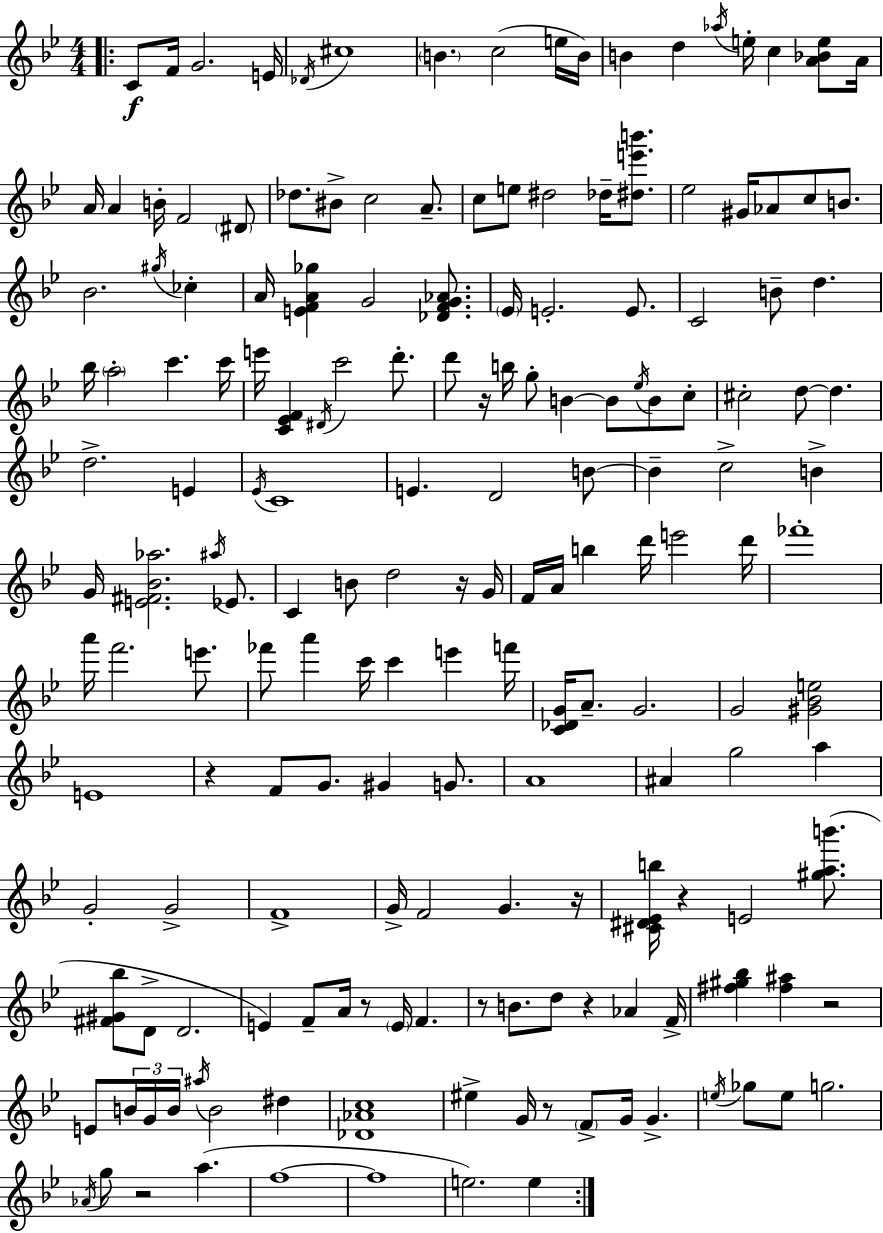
X:1
T:
M:4/4
L:1/8
K:Gm
|: !f!C F/2 G6 =E/2 | {/_D/2} ^c8 | =B3 (c4 =e/2 =B/2) | =B2 d2 {/_a/2} .=e/2 c2 [=A_B=e] =A/2 |
A/2 A2 .=B/2 F4 ^D | _d3/2 !accent!^B c4 !tenuto!A3/2 | c =e ^d4 !tenuto!_d/2 [^d=e'=b']3/2 | e4 ^G/2 _A c =B3/2 |
B6 {/^g/2} ._c2 | A/2 [=EFA_g]2 =G4 [_DF=G_A]3/2 | E/2 .=E6 =E3/2 | C4 !tenuto!=B d3 |
b/2 .a4 c'3 c'/2 | =e'/2 [C_EF]2 {/^D/2} c'4 .=d'3/2 | d' z/2 =b/2 .g =B2- =B {/e/2} =B .c | .^c4 d- d3 |
!accent!d6 =E2 | {/E/2} C8 | =E3 D4 =B- | !tenuto!=B2 !accent!c4 !accent!=B2 |
G/2 [=E^FB_a]6 {/^a/2} _E3/2 | C2 =B d4 z/2 G/2 | F/2 A/2 =b2 d'/2 =e'4 d'/2 | ._f'8 |
a'/2 f'6 =e'3/2 | _f' a'2 c'/2 c'2 =e'2 =f'/2 | [C_DG]/2 !tenuto!A3/2 G6 | G4 [^GB=e]4 |
=E8 | z2 F G3/2 ^G2 =G3/2 | A8 | ^A2 g4 =a2 |
.G4 !accent!G4 | !accent!F8 | !accent!G/2 F4 G3 z/2 | [^C^DE=b]/2 z2 =E4 ([^ga=b']3/2 |
[^F^Gb] !accent!D D6 | =E2) !tenuto!F A/2 z =E/2 F3 | z =B3/2 d z2 _A2 !accent!F/2 | [^f^gb]2 [^f^a]2 z4 |
=E (3=B/2 G/2 =B/2 {/^a/2} =B4 ^d2 | [_D_Ac]8 | !accent!^e2 G/2 z !accent!F G/2 !accent!G3 | {/=e/2} _g =e =g6 |
{/_A/2} g z4 (=a3 | f8- | f8 | =e6) =e2 :|